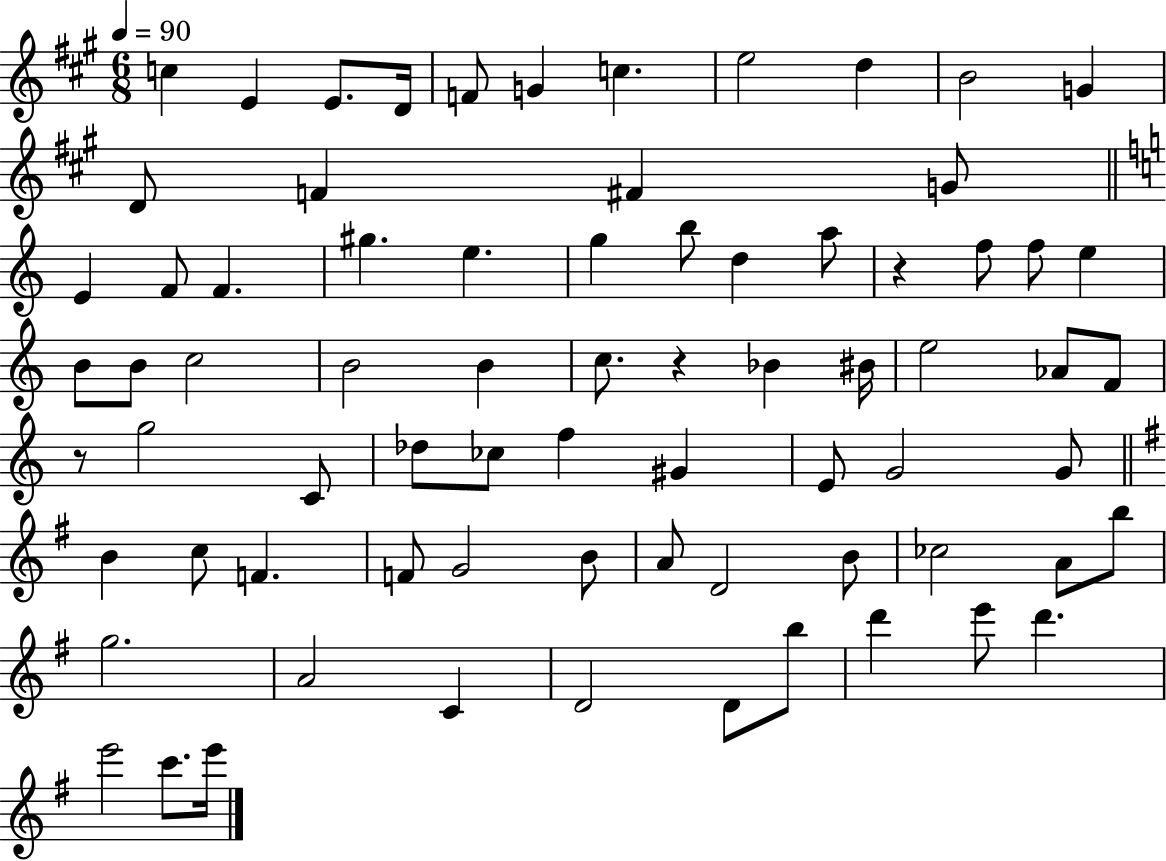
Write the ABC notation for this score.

X:1
T:
M:6/8
L:1/8
Q:1/4=90
K:A
=c2 E2 E3/2 D/2 | =F =G2 =c3 | e4 d2 | B4 =G2 |
D =F2 ^F2 =G ||
K:C
E2 F F3 | ^g3 e3 | g2 b d2 a | z2 f f e2 |
B B c4 | B4 B2 | c3/2 z2 _B2 ^B/2 | e4 _A F |
z g4 C | _d _c f2 ^G2 | E G4 G ||
K:G
B2 c =F3 | =F G4 B | A D4 B | _c4 A b |
g6 | A4 C2 | D4 D b | d'2 e' d'3 |
e'4 c'3/2 e'/2 |]